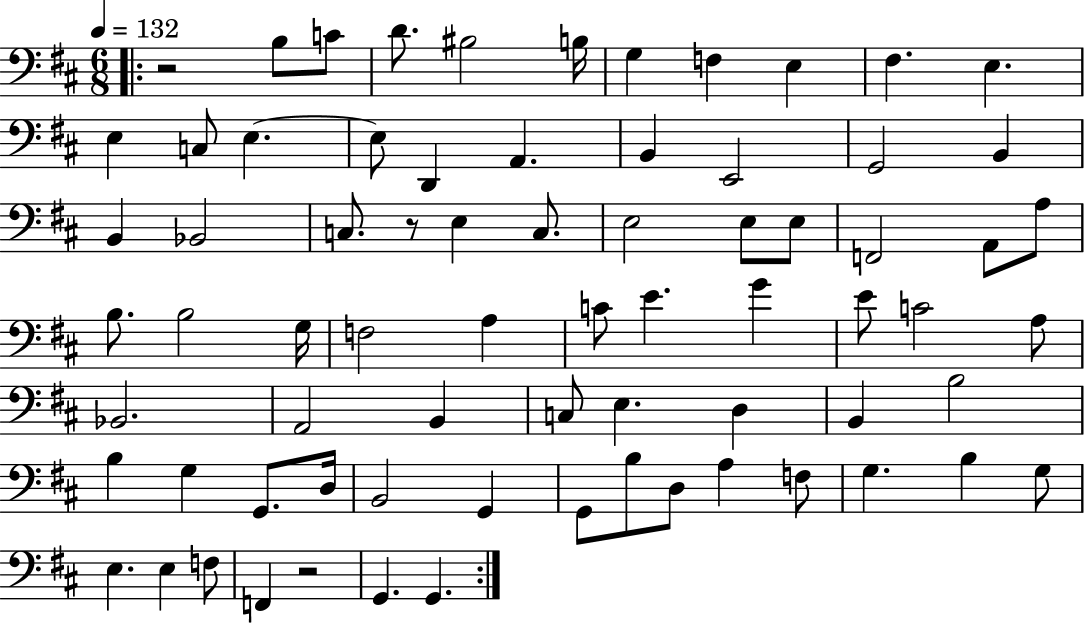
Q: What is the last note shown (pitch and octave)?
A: G2